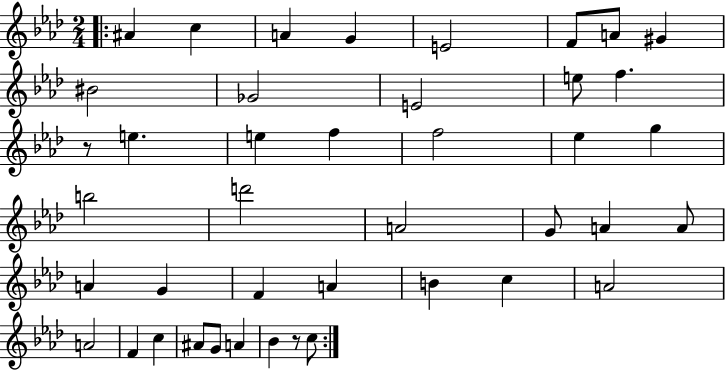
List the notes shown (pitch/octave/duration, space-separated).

A#4/q C5/q A4/q G4/q E4/h F4/e A4/e G#4/q B#4/h Gb4/h E4/h E5/e F5/q. R/e E5/q. E5/q F5/q F5/h Eb5/q G5/q B5/h D6/h A4/h G4/e A4/q A4/e A4/q G4/q F4/q A4/q B4/q C5/q A4/h A4/h F4/q C5/q A#4/e G4/e A4/q Bb4/q R/e C5/e